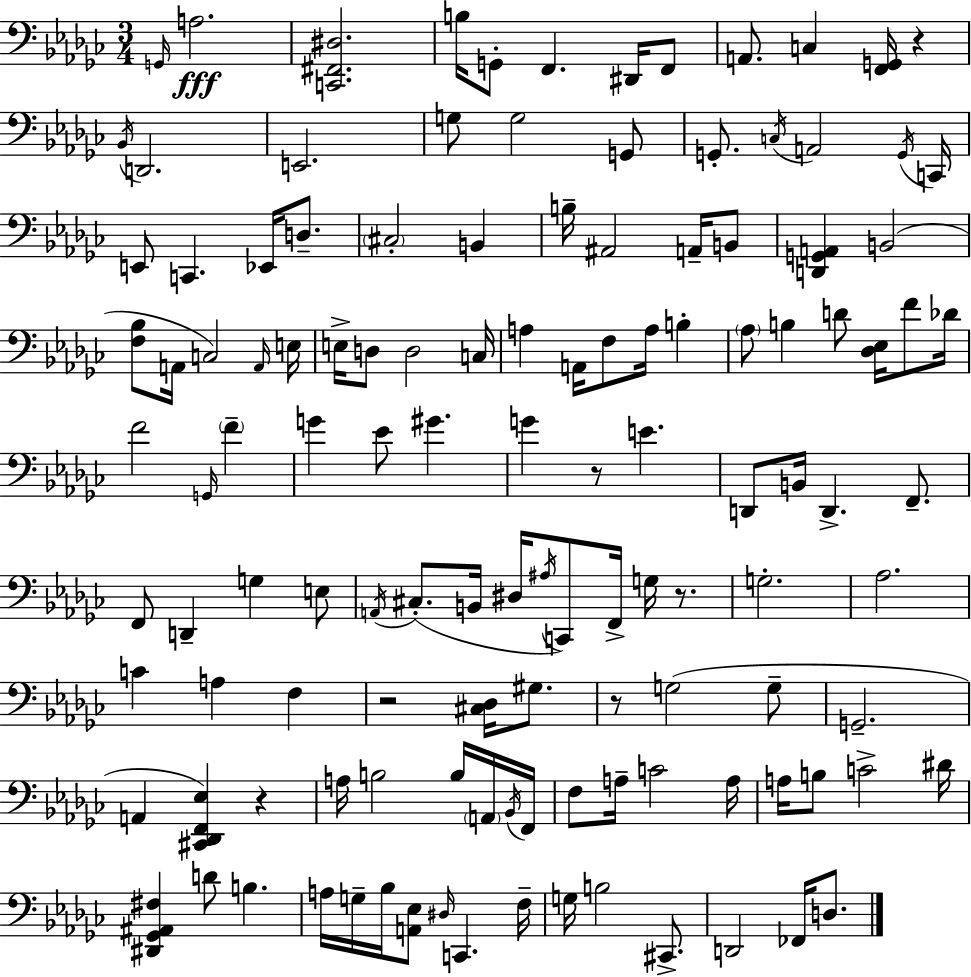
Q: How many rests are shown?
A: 6